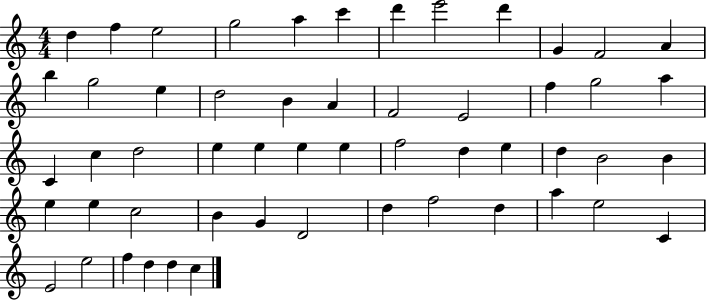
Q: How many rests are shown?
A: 0